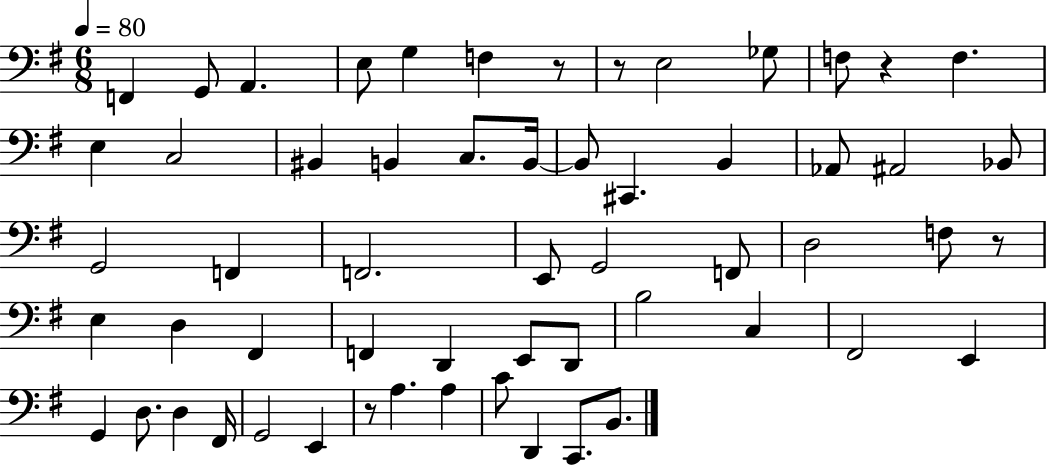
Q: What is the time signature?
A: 6/8